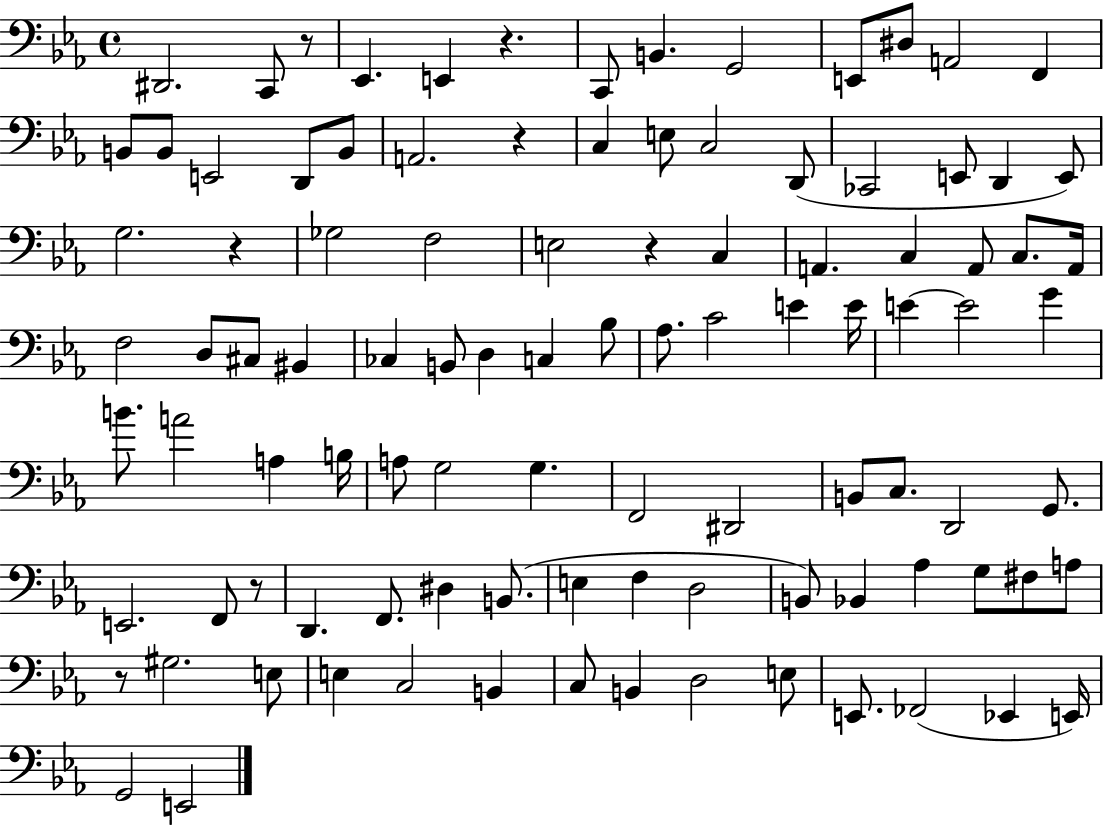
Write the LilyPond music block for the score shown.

{
  \clef bass
  \time 4/4
  \defaultTimeSignature
  \key ees \major
  dis,2. c,8 r8 | ees,4. e,4 r4. | c,8 b,4. g,2 | e,8 dis8 a,2 f,4 | \break b,8 b,8 e,2 d,8 b,8 | a,2. r4 | c4 e8 c2 d,8( | ces,2 e,8 d,4 e,8) | \break g2. r4 | ges2 f2 | e2 r4 c4 | a,4. c4 a,8 c8. a,16 | \break f2 d8 cis8 bis,4 | ces4 b,8 d4 c4 bes8 | aes8. c'2 e'4 e'16 | e'4~ e'2 g'4 | \break b'8. a'2 a4 b16 | a8 g2 g4. | f,2 dis,2 | b,8 c8. d,2 g,8. | \break e,2. f,8 r8 | d,4. f,8. dis4 b,8.( | e4 f4 d2 | b,8) bes,4 aes4 g8 fis8 a8 | \break r8 gis2. e8 | e4 c2 b,4 | c8 b,4 d2 e8 | e,8. fes,2( ees,4 e,16) | \break g,2 e,2 | \bar "|."
}